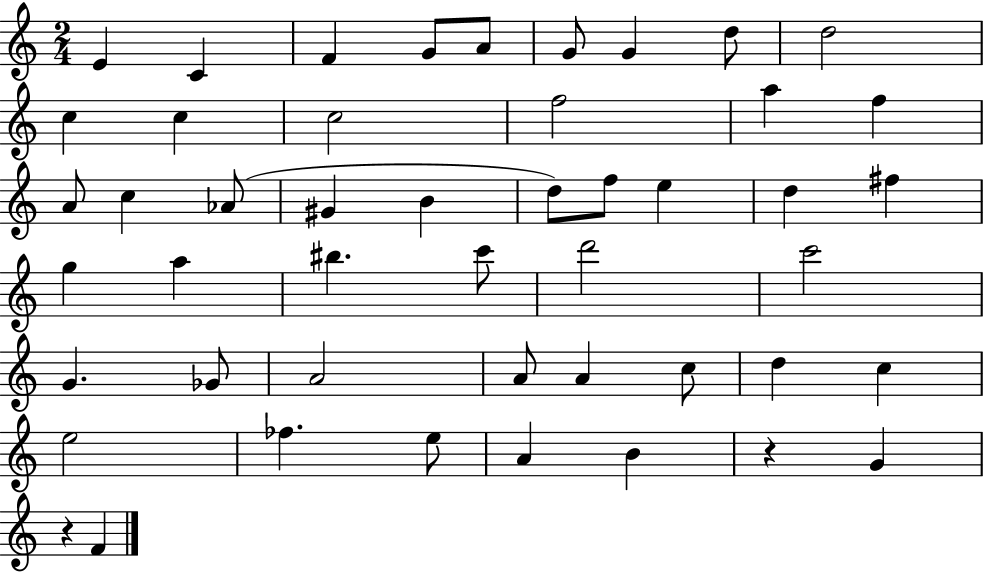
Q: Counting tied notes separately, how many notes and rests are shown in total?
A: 48